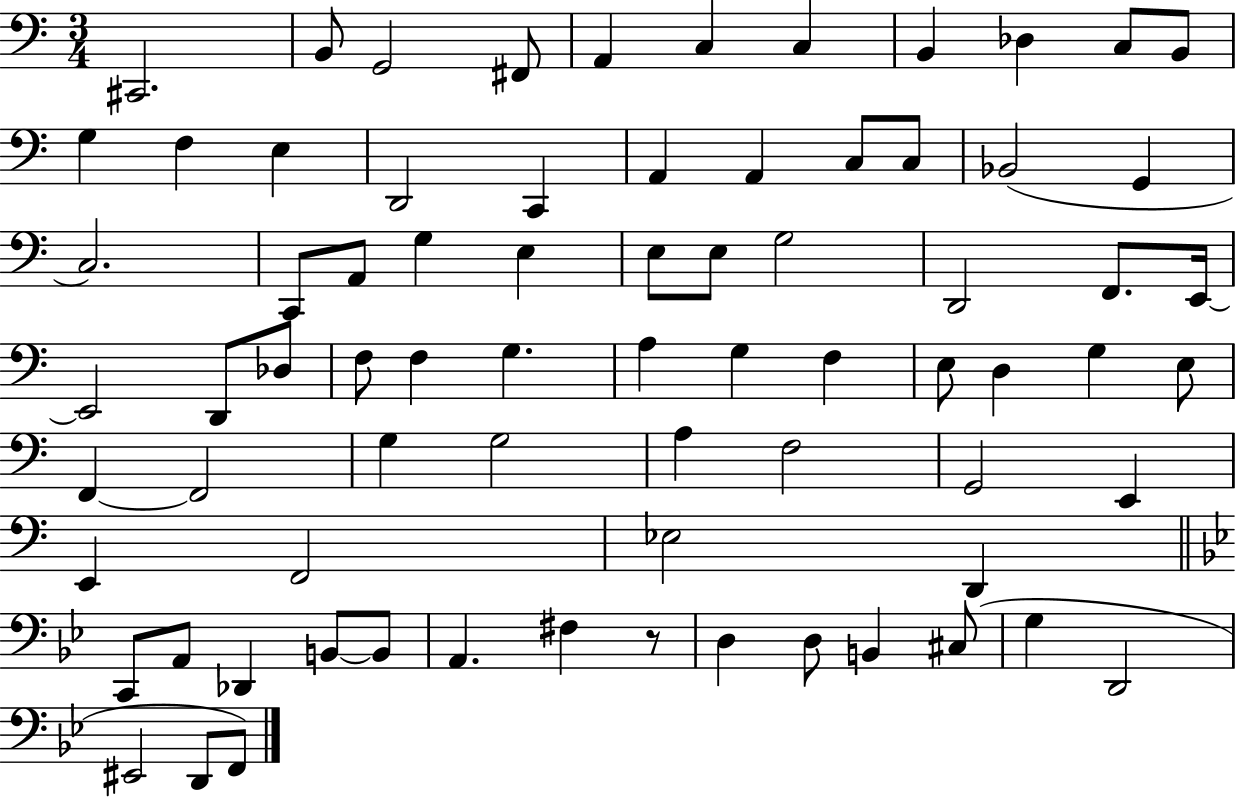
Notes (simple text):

C#2/h. B2/e G2/h F#2/e A2/q C3/q C3/q B2/q Db3/q C3/e B2/e G3/q F3/q E3/q D2/h C2/q A2/q A2/q C3/e C3/e Bb2/h G2/q C3/h. C2/e A2/e G3/q E3/q E3/e E3/e G3/h D2/h F2/e. E2/s E2/h D2/e Db3/e F3/e F3/q G3/q. A3/q G3/q F3/q E3/e D3/q G3/q E3/e F2/q F2/h G3/q G3/h A3/q F3/h G2/h E2/q E2/q F2/h Eb3/h D2/q C2/e A2/e Db2/q B2/e B2/e A2/q. F#3/q R/e D3/q D3/e B2/q C#3/e G3/q D2/h E#2/h D2/e F2/e